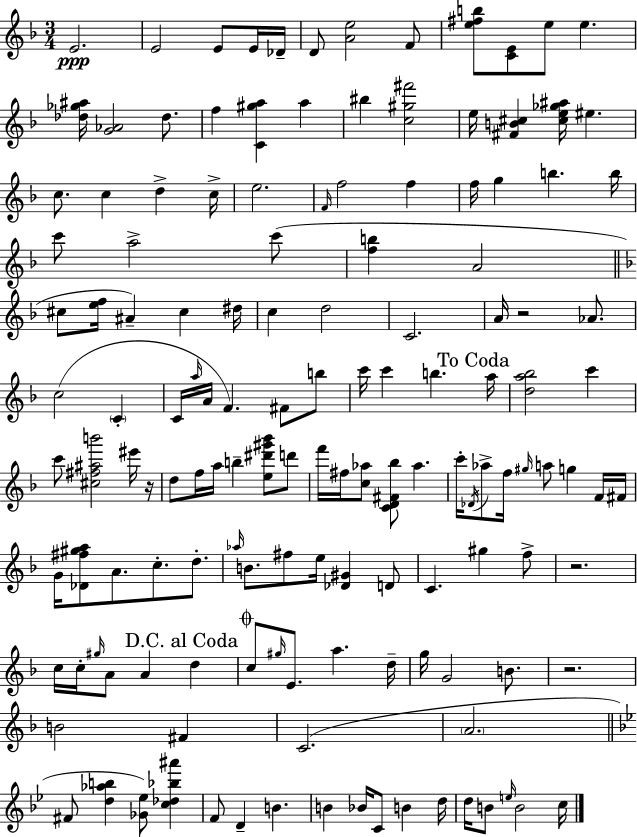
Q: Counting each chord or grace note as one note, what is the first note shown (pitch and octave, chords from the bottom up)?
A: E4